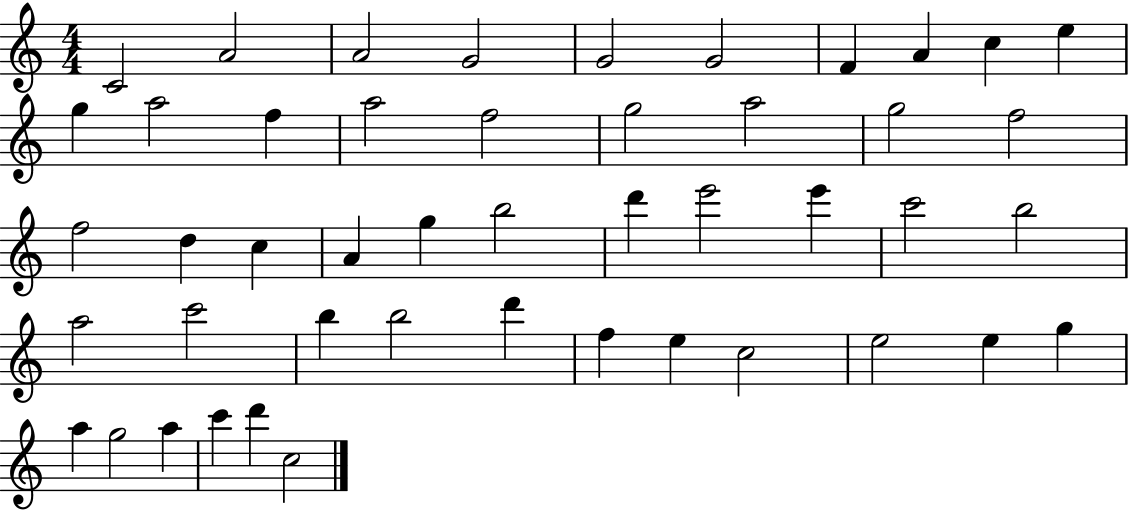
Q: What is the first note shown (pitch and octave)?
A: C4